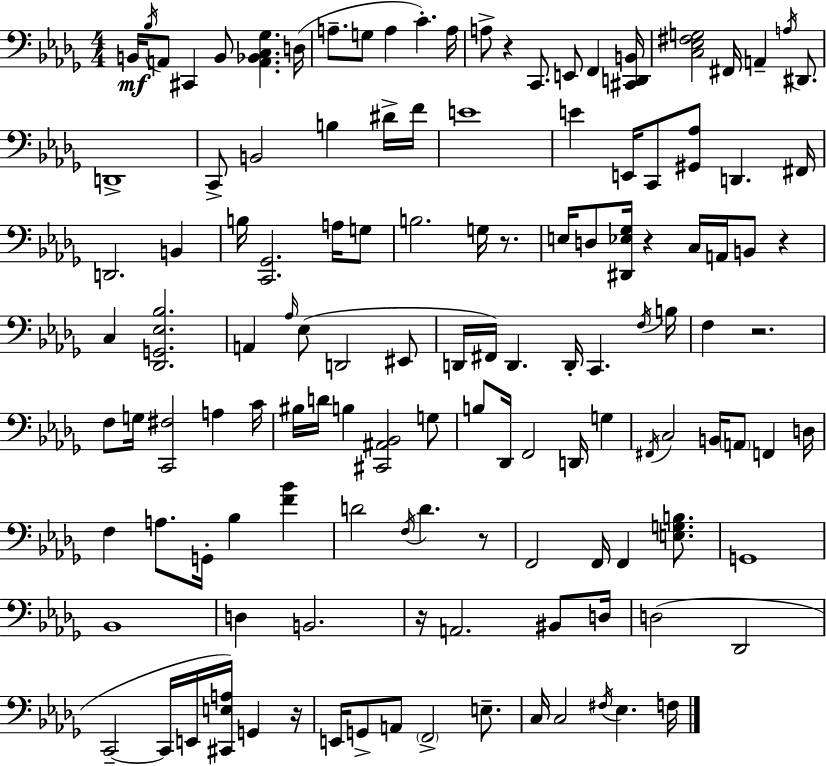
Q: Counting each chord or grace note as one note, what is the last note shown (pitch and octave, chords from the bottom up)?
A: F3